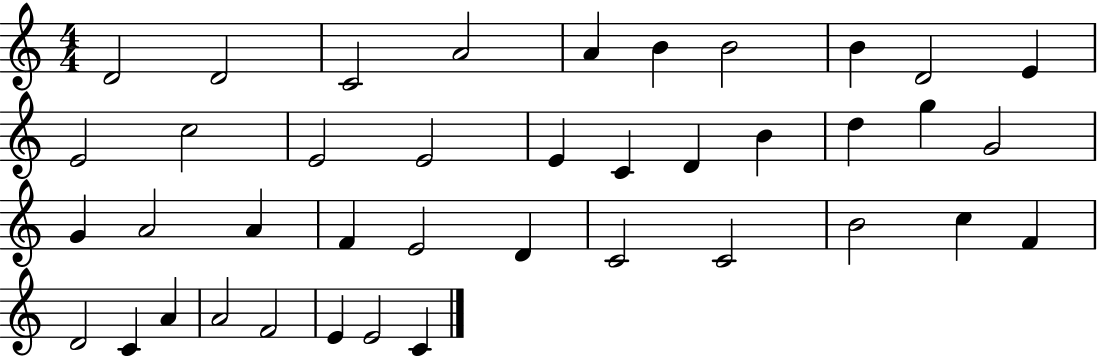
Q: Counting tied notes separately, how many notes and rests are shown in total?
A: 40